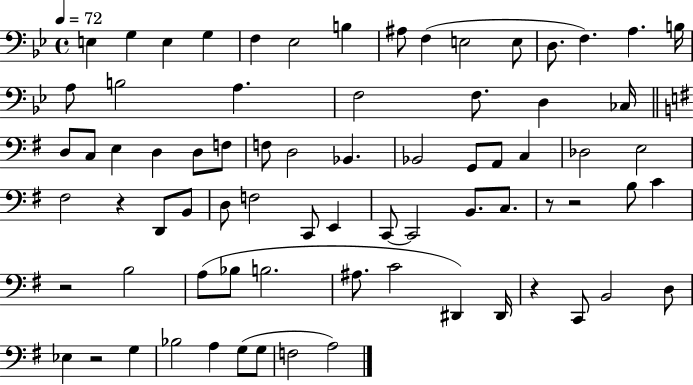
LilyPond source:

{
  \clef bass
  \time 4/4
  \defaultTimeSignature
  \key bes \major
  \tempo 4 = 72
  e4 g4 e4 g4 | f4 ees2 b4 | ais8 f4( e2 e8 | d8. f4.) a4. b16 | \break a8 b2 a4. | f2 f8. d4 ces16 | \bar "||" \break \key g \major d8 c8 e4 d4 d8 f8 | f8 d2 bes,4. | bes,2 g,8 a,8 c4 | des2 e2 | \break fis2 r4 d,8 b,8 | d8 f2 c,8 e,4 | c,8~ c,2 b,8. c8. | r8 r2 b8 c'4 | \break r2 b2 | a8( bes8 b2. | ais8. c'2 dis,4) dis,16 | r4 c,8 b,2 d8 | \break ees4 r2 g4 | bes2 a4 g8( g8 | f2 a2) | \bar "|."
}